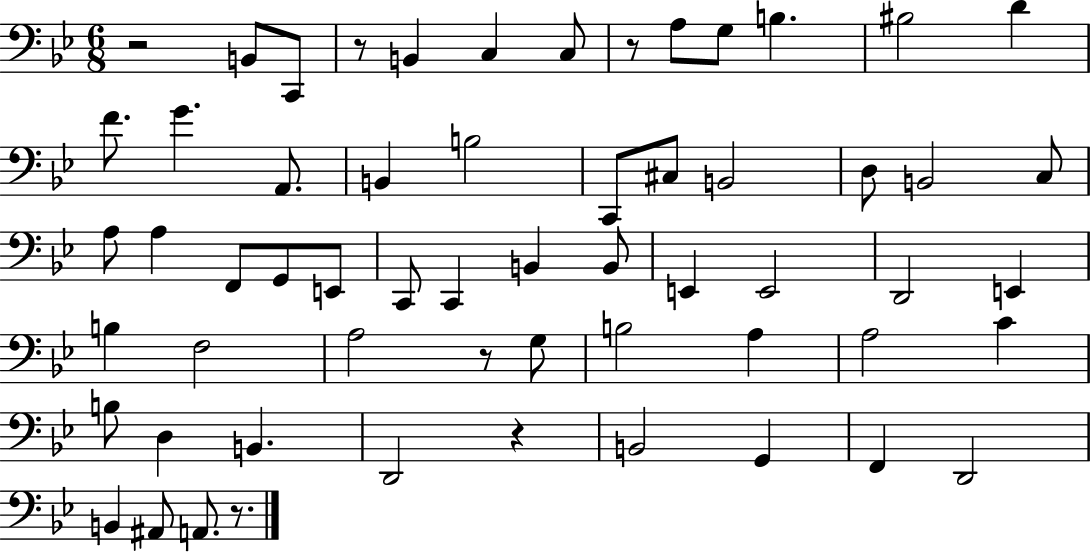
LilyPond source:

{
  \clef bass
  \numericTimeSignature
  \time 6/8
  \key bes \major
  r2 b,8 c,8 | r8 b,4 c4 c8 | r8 a8 g8 b4. | bis2 d'4 | \break f'8. g'4. a,8. | b,4 b2 | c,8 cis8 b,2 | d8 b,2 c8 | \break a8 a4 f,8 g,8 e,8 | c,8 c,4 b,4 b,8 | e,4 e,2 | d,2 e,4 | \break b4 f2 | a2 r8 g8 | b2 a4 | a2 c'4 | \break b8 d4 b,4. | d,2 r4 | b,2 g,4 | f,4 d,2 | \break b,4 ais,8 a,8. r8. | \bar "|."
}